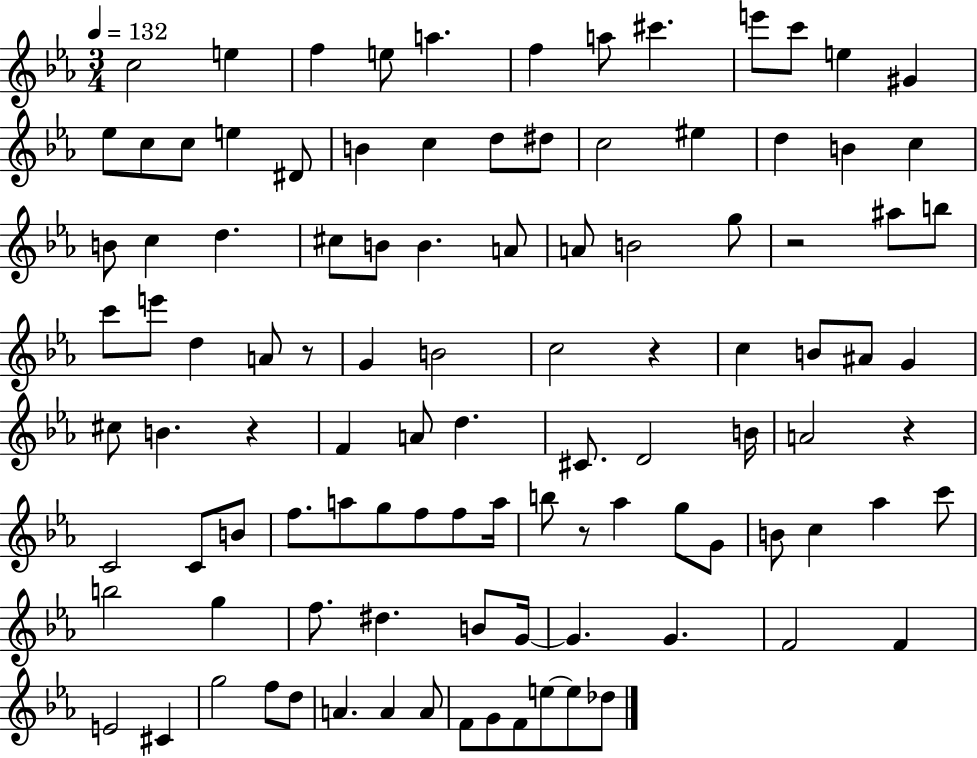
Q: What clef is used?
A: treble